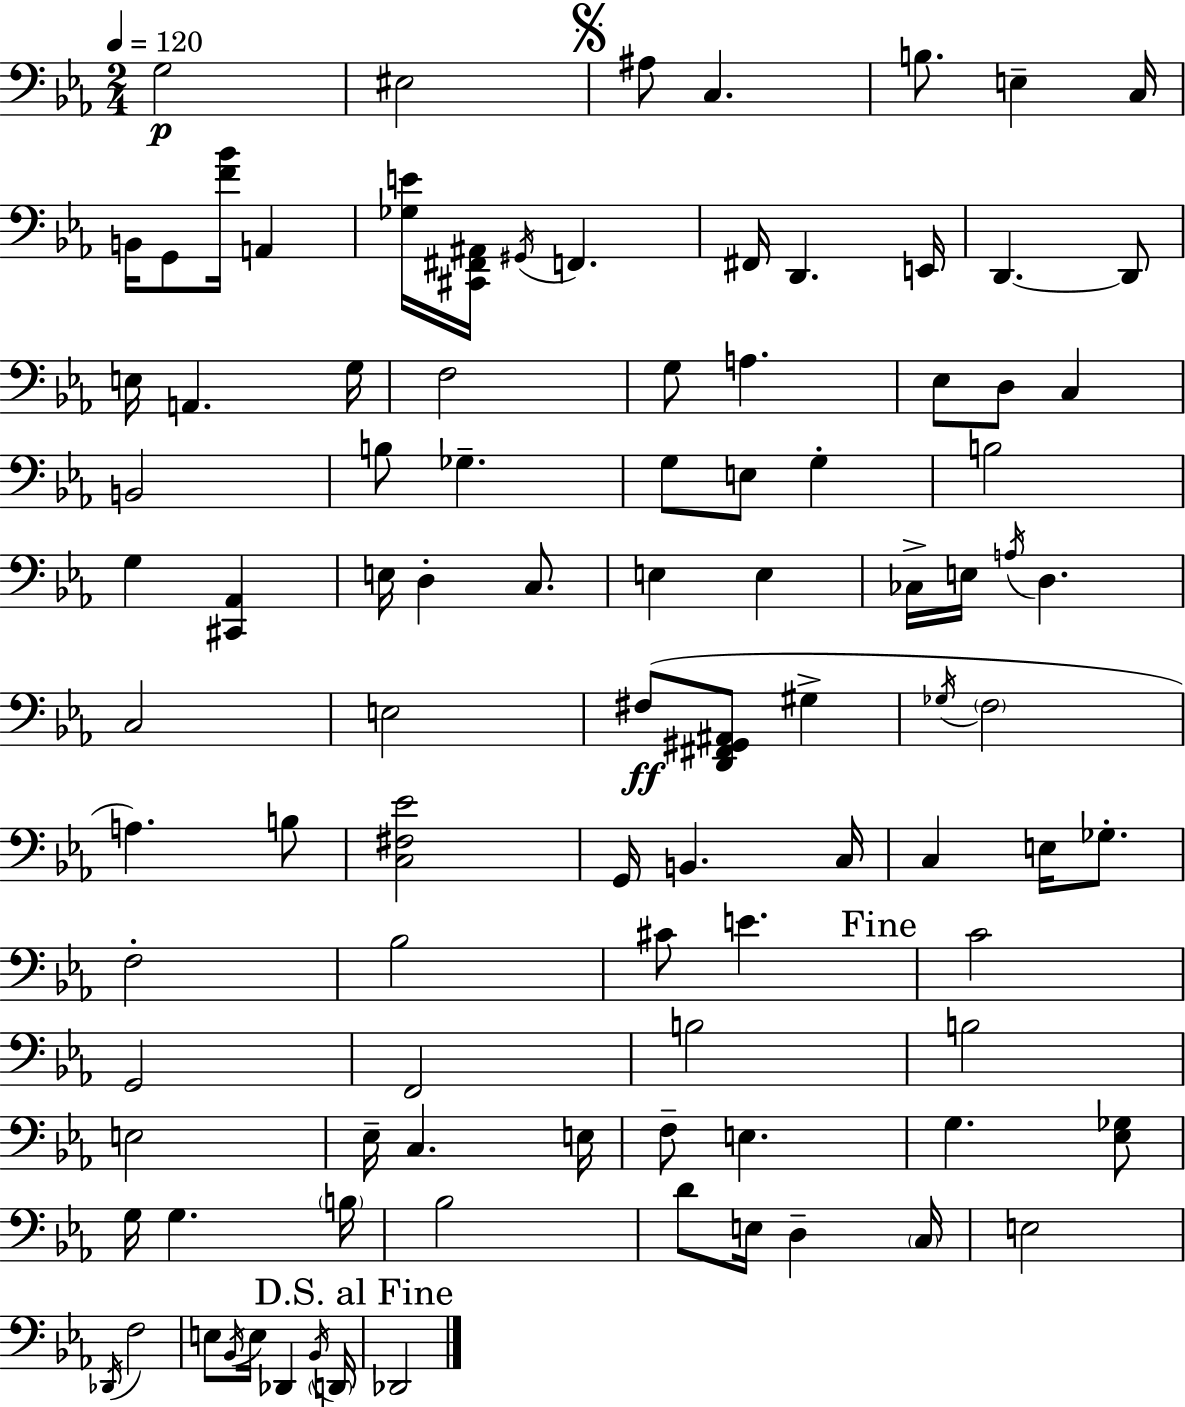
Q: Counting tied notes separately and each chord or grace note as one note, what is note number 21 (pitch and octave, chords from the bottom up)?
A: E3